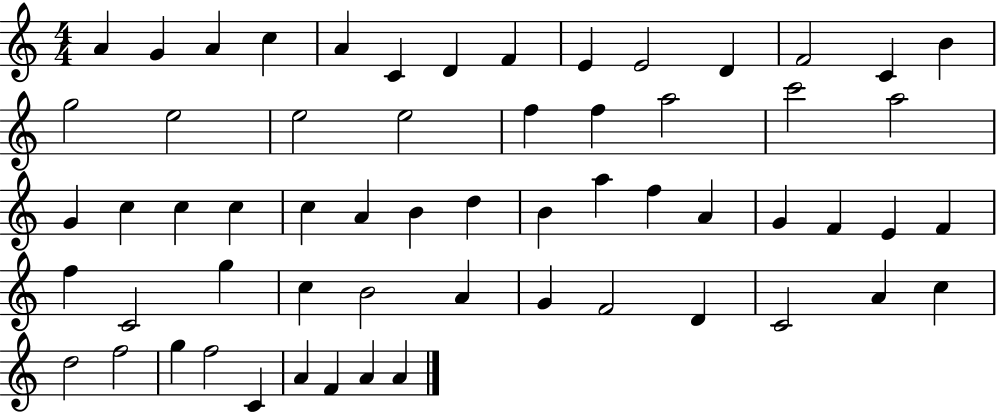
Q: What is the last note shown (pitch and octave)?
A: A4